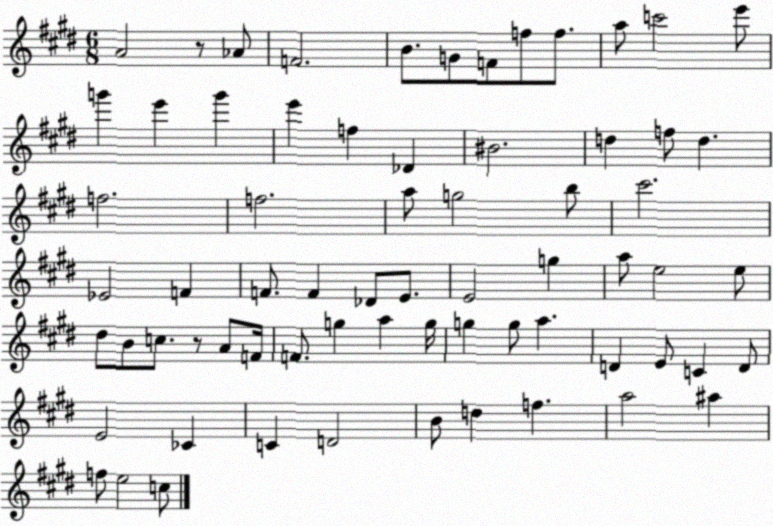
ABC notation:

X:1
T:
M:6/8
L:1/8
K:E
A4 z _A | =F6 | B3/2 =G =F =f =f3/2 | a =c'4 e' |
=g'2 e'2 =g'2 | e'2 =f2 _D2 | ^B6 | =d2 =f =d3 |
=f6 | =f6 | a =g4 b | c'6 |
_E4 =F2 | =F3/2 =F2 _D E3/2 | E4 =g2 | a e4 e |
d B =c3/2 z A =F/2 | =F3/2 =g2 a2 =g/2 | =g2 =g a3 | =D2 E =C2 =D |
E4 _C2 | =C2 =D4 | B =d2 =f3 | a4 ^a2 |
=f e4 =c |]